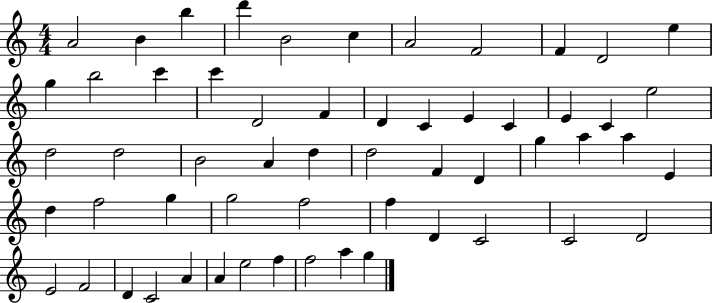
{
  \clef treble
  \numericTimeSignature
  \time 4/4
  \key c \major
  a'2 b'4 b''4 | d'''4 b'2 c''4 | a'2 f'2 | f'4 d'2 e''4 | \break g''4 b''2 c'''4 | c'''4 d'2 f'4 | d'4 c'4 e'4 c'4 | e'4 c'4 e''2 | \break d''2 d''2 | b'2 a'4 d''4 | d''2 f'4 d'4 | g''4 a''4 a''4 e'4 | \break d''4 f''2 g''4 | g''2 f''2 | f''4 d'4 c'2 | c'2 d'2 | \break e'2 f'2 | d'4 c'2 a'4 | a'4 e''2 f''4 | f''2 a''4 g''4 | \break \bar "|."
}